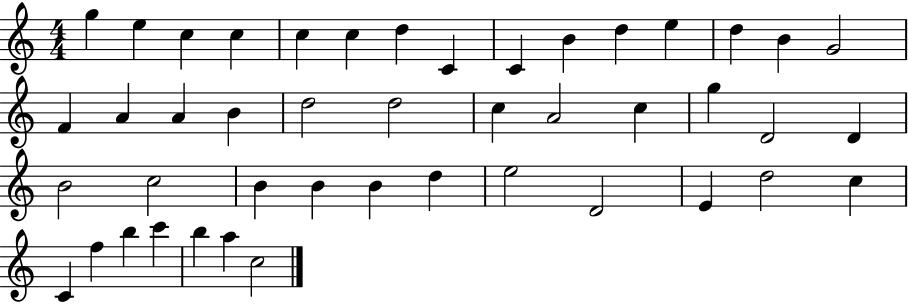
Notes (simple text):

G5/q E5/q C5/q C5/q C5/q C5/q D5/q C4/q C4/q B4/q D5/q E5/q D5/q B4/q G4/h F4/q A4/q A4/q B4/q D5/h D5/h C5/q A4/h C5/q G5/q D4/h D4/q B4/h C5/h B4/q B4/q B4/q D5/q E5/h D4/h E4/q D5/h C5/q C4/q F5/q B5/q C6/q B5/q A5/q C5/h